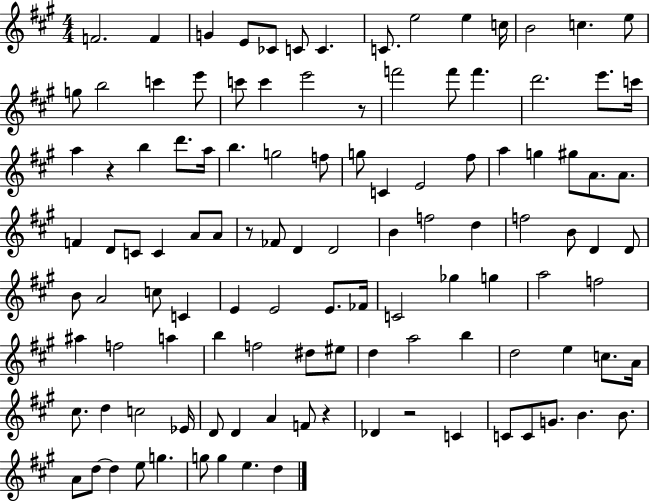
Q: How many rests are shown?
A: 5